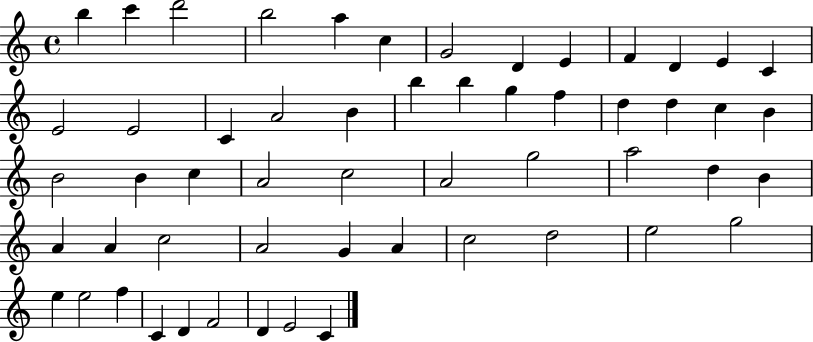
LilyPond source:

{
  \clef treble
  \time 4/4
  \defaultTimeSignature
  \key c \major
  b''4 c'''4 d'''2 | b''2 a''4 c''4 | g'2 d'4 e'4 | f'4 d'4 e'4 c'4 | \break e'2 e'2 | c'4 a'2 b'4 | b''4 b''4 g''4 f''4 | d''4 d''4 c''4 b'4 | \break b'2 b'4 c''4 | a'2 c''2 | a'2 g''2 | a''2 d''4 b'4 | \break a'4 a'4 c''2 | a'2 g'4 a'4 | c''2 d''2 | e''2 g''2 | \break e''4 e''2 f''4 | c'4 d'4 f'2 | d'4 e'2 c'4 | \bar "|."
}